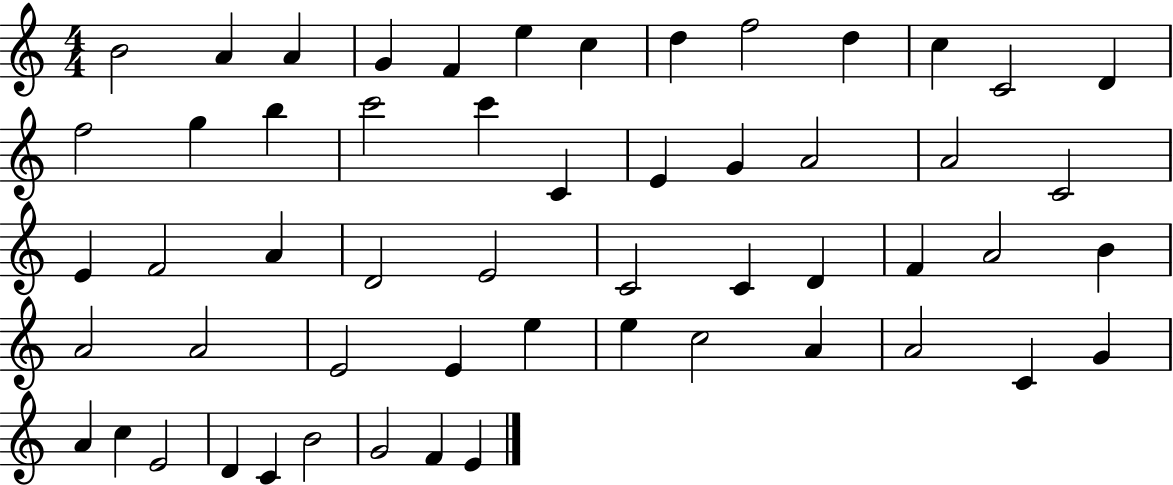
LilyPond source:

{
  \clef treble
  \numericTimeSignature
  \time 4/4
  \key c \major
  b'2 a'4 a'4 | g'4 f'4 e''4 c''4 | d''4 f''2 d''4 | c''4 c'2 d'4 | \break f''2 g''4 b''4 | c'''2 c'''4 c'4 | e'4 g'4 a'2 | a'2 c'2 | \break e'4 f'2 a'4 | d'2 e'2 | c'2 c'4 d'4 | f'4 a'2 b'4 | \break a'2 a'2 | e'2 e'4 e''4 | e''4 c''2 a'4 | a'2 c'4 g'4 | \break a'4 c''4 e'2 | d'4 c'4 b'2 | g'2 f'4 e'4 | \bar "|."
}